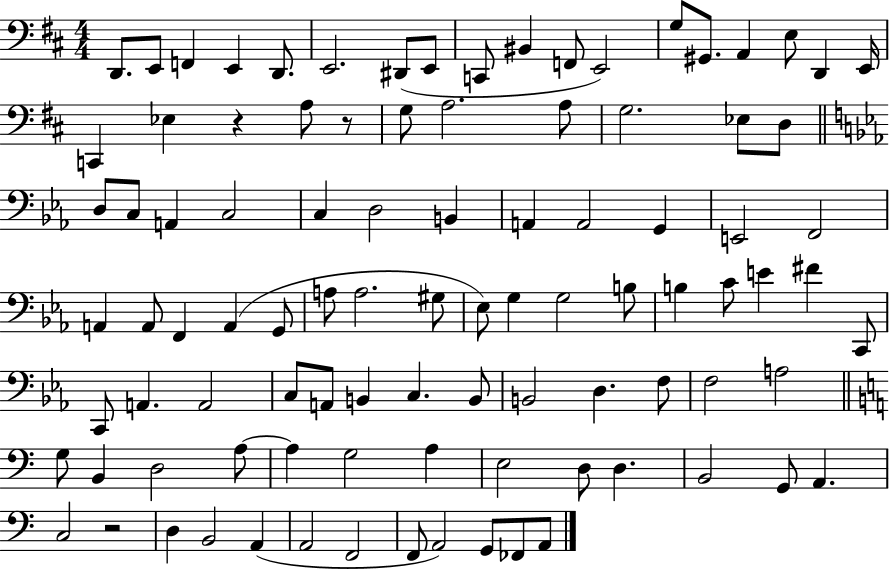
X:1
T:
M:4/4
L:1/8
K:D clef=bass
D,,3/2 E,, =F,,2 E,,2 D,,3/2 | E,,6 (^D,, E,, | =C,, ^B,,2 =F,, E,,4) | G, ^G,,3/2 A,,2 E, D,,2 E,,/2 |
=C,,2 _E,2 z2 A, z | G, A,6 A, | G,6 _E, D, ||
K:Eb clef=bass
D, C, =A,,2 C,4 | C,2 D,4 =B,,2 | =A,,2 =A,,4 G,,2 | =E,,4 F,,4 |
=A,,2 =A,, F,,2 (=A,,2 G,, | =A, =A,6 ^G, | E,) G,2 G,4 =B, | =B,2 C =E2 ^F2 C,, |
C,, =A,,3 =A,,4 | C, =A,, =B,,2 C,3 =B,, | =B,,4 D,3 F, | F,4 =A,4 ||
K:C clef=bass
G, B,,2 D,4 A,- | A,2 G,4 A,2 | E,4 D, D,3 | B,,4 G,, A,,3 |
C,4 z4 | D,2 B,,4 (A,,2 | A,,4 F,,4 | F,, A,,4) G,, _F,, A,, |]